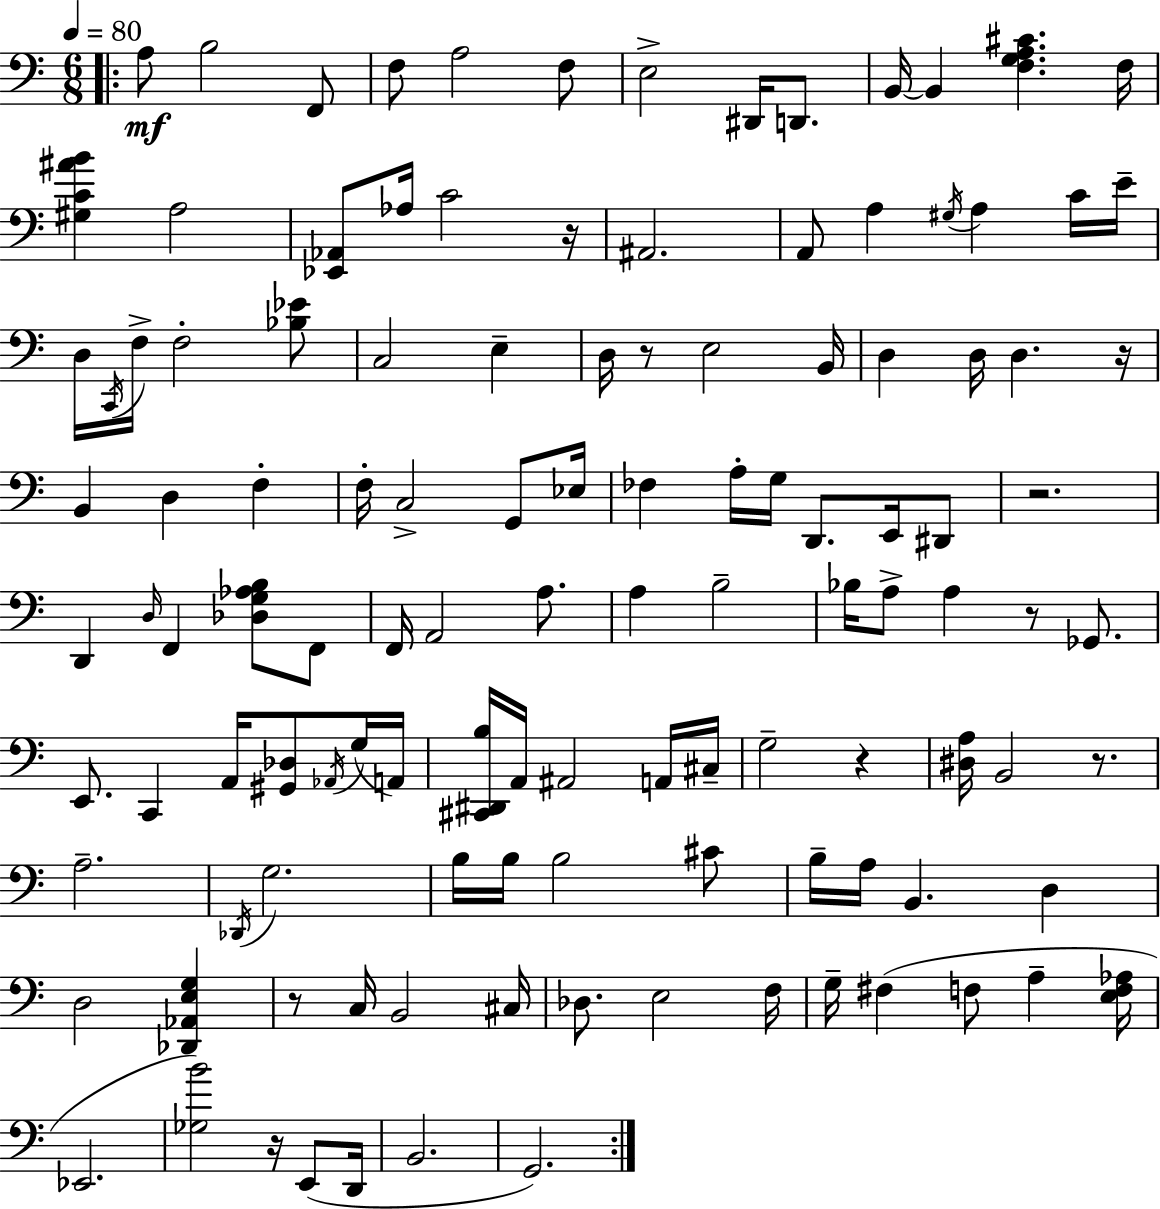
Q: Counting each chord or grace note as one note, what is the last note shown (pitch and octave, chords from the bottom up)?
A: G2